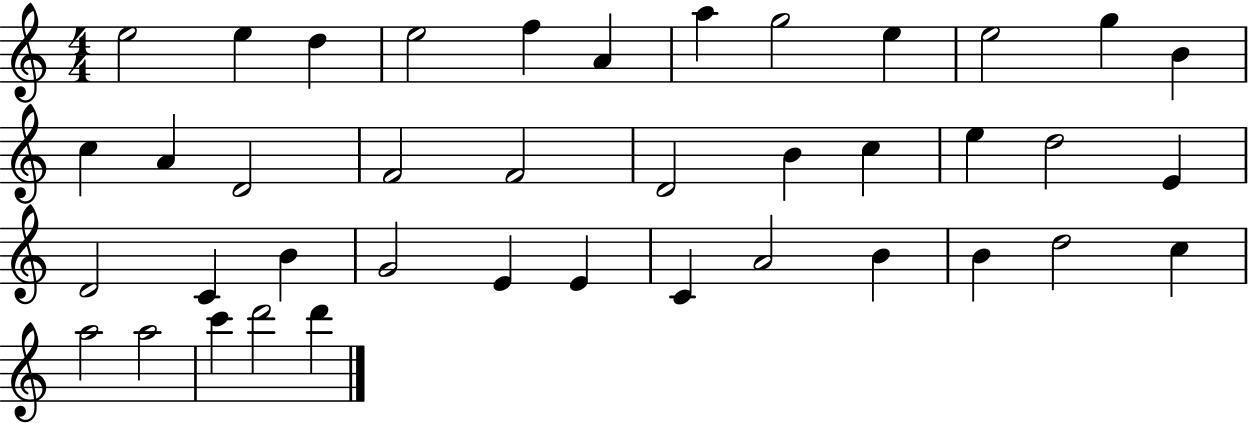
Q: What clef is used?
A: treble